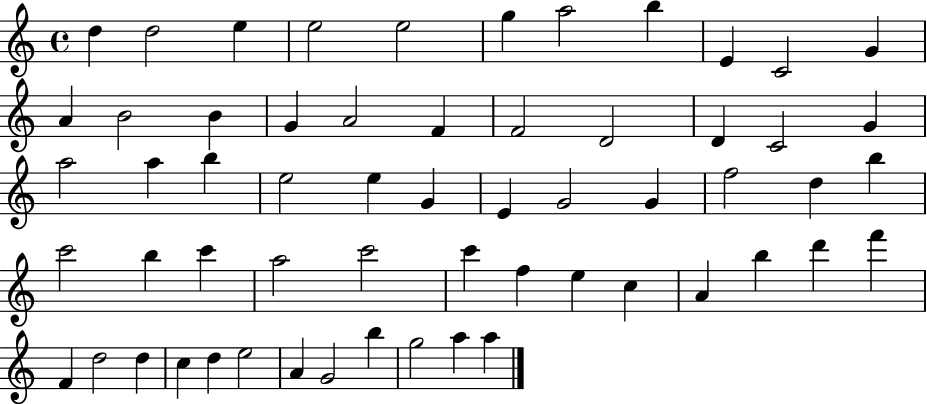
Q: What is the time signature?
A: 4/4